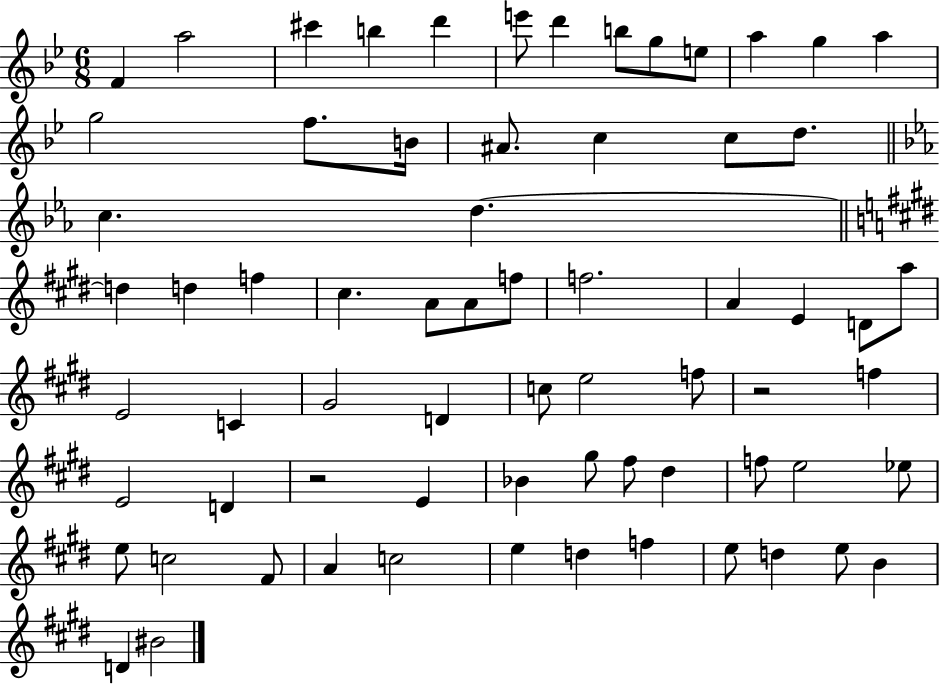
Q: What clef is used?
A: treble